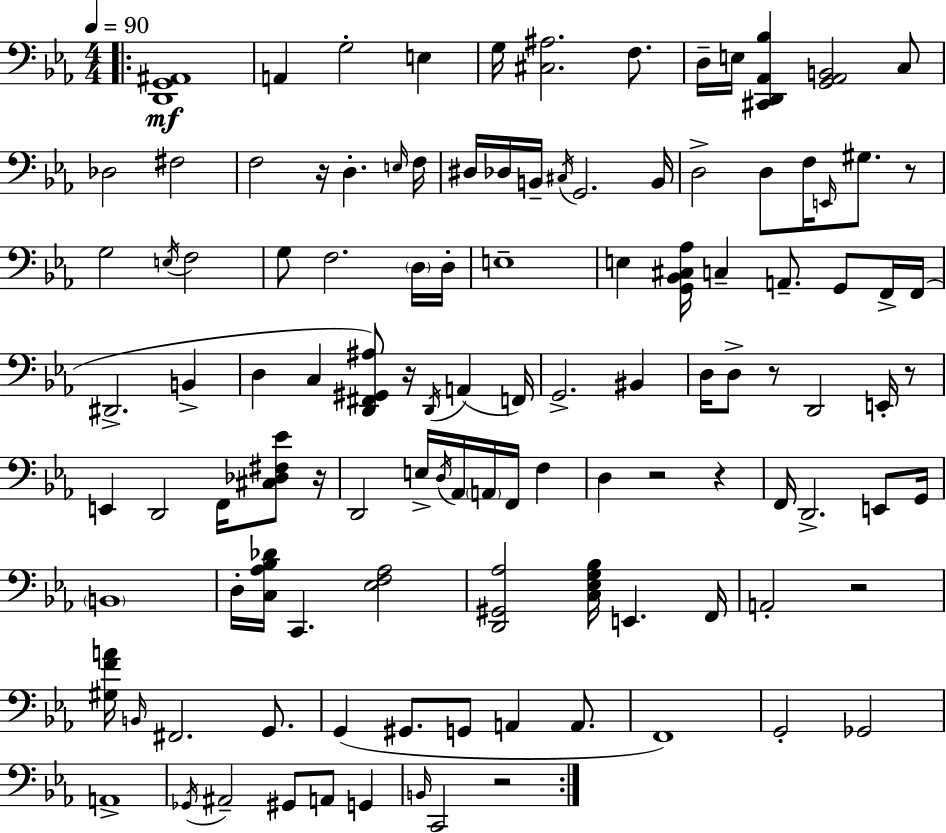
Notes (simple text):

[D2,G2,A#2]/w A2/q G3/h E3/q G3/s [C#3,A#3]/h. F3/e. D3/s E3/s [C#2,D2,Ab2,Bb3]/q [G2,Ab2,B2]/h C3/e Db3/h F#3/h F3/h R/s D3/q. {E3/s} F3/s D#3/s Db3/s B2/s {C#3/s} G2/h. B2/s D3/h D3/e F3/s {E2/s} G#3/e. R/e G3/h {E3/s} F3/h G3/e F3/h. D3/s D3/s E3/w E3/q [G2,Bb2,C#3,Ab3]/s C3/q A2/e. G2/e F2/s F2/s D#2/h. B2/q D3/q C3/q [D2,F#2,G#2,A#3]/e R/s {D2/s} A2/q F2/s G2/h. B#2/q D3/s D3/e R/e D2/h E2/s R/e E2/q D2/h F2/s [C#3,Db3,F#3,Eb4]/e R/s D2/h E3/s {D3/s} Ab2/s A2/s F2/s F3/q D3/q R/h R/q F2/s D2/h. E2/e G2/s B2/w D3/s [C3,Ab3,Bb3,Db4]/s C2/q. [Eb3,F3,Ab3]/h [D2,G#2,Ab3]/h [C3,Eb3,G3,Bb3]/s E2/q. F2/s A2/h R/h [G#3,F4,A4]/s {B2/s} F#2/h. G2/e. G2/q G#2/e. G2/e A2/q A2/e. F2/w G2/h Gb2/h A2/w {Gb2/s} A#2/h G#2/e A2/e G2/q {B2/s} C2/h R/h